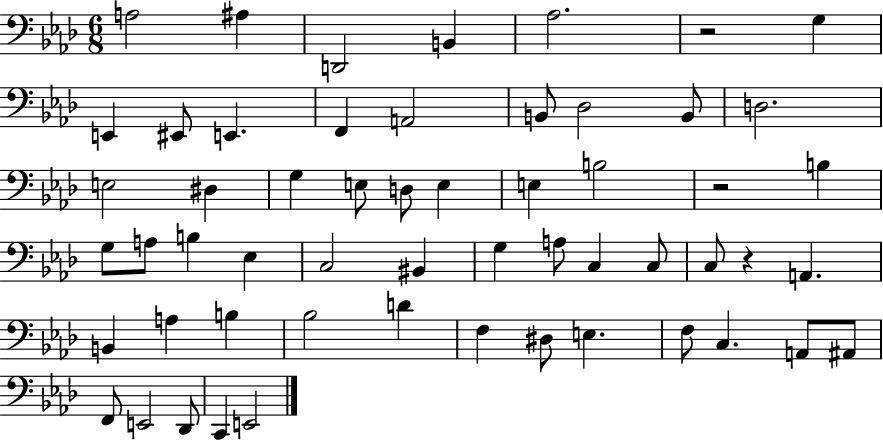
A3/h A#3/q D2/h B2/q Ab3/h. R/h G3/q E2/q E#2/e E2/q. F2/q A2/h B2/e Db3/h B2/e D3/h. E3/h D#3/q G3/q E3/e D3/e E3/q E3/q B3/h R/h B3/q G3/e A3/e B3/q Eb3/q C3/h B#2/q G3/q A3/e C3/q C3/e C3/e R/q A2/q. B2/q A3/q B3/q Bb3/h D4/q F3/q D#3/e E3/q. F3/e C3/q. A2/e A#2/e F2/e E2/h Db2/e C2/q E2/h